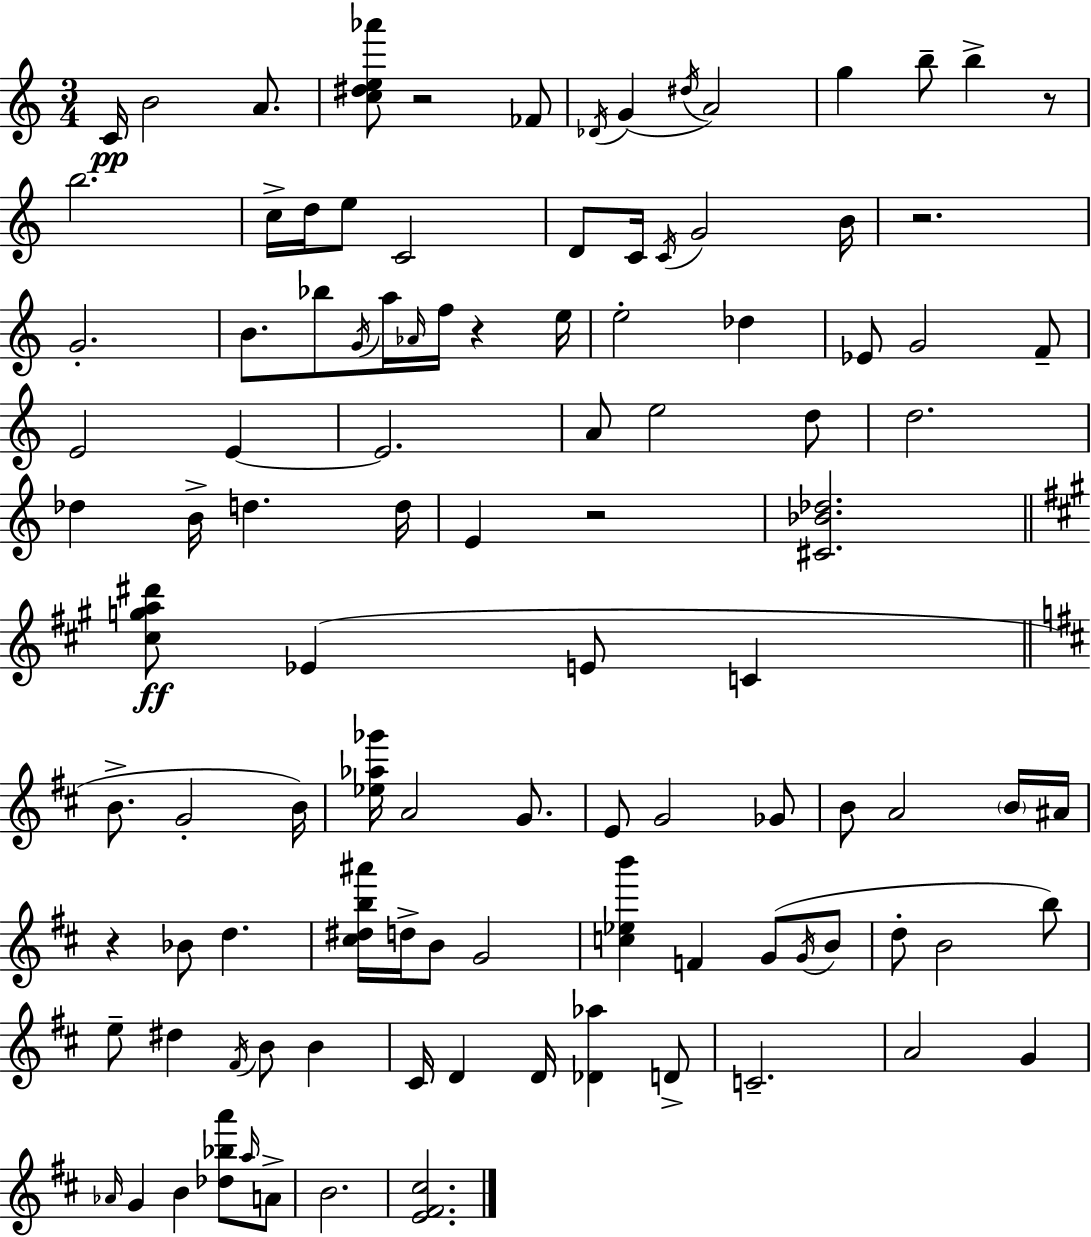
{
  \clef treble
  \numericTimeSignature
  \time 3/4
  \key a \minor
  c'16\pp b'2 a'8. | <c'' dis'' e'' aes'''>8 r2 fes'8 | \acciaccatura { des'16 }( g'4 \acciaccatura { dis''16 }) a'2 | g''4 b''8-- b''4-> r8 | \break b''2. | c''16-> d''16 e''8 c'2 | d'8 c'16 \acciaccatura { c'16 } g'2 b'16 | r2. | \break g'2.-. | b'8. bes''8 \acciaccatura { g'16 } a''16 \grace { aes'16 } f''16 r4 e''16 | e''2-. des''4 | ees'8 g'2 f'8-- | \break e'2 e'4~ | e'2. | a'8 e''2 d''8 | d''2. | \break des''4 b'16-> d''4. d''16 | e'4 r2 | <cis' bes' des''>2. | \bar "||" \break \key a \major <cis'' g'' a'' dis'''>8\ff ees'4( e'8 c'4 | \bar "||" \break \key d \major b'8.-> g'2-. b'16) | <ees'' aes'' ges'''>16 a'2 g'8. | e'8 g'2 ges'8 | b'8 a'2 \parenthesize b'16 ais'16 | \break r4 bes'8 d''4. | <cis'' dis'' b'' ais'''>16 d''16-> b'8 g'2 | <c'' ees'' b'''>4 f'4 g'8( \acciaccatura { g'16 } b'8 | d''8-. b'2 b''8) | \break e''8-- dis''4 \acciaccatura { fis'16 } b'8 b'4 | cis'16 d'4 d'16 <des' aes''>4 d'8-> | c'2.-- | a'2 g'4 | \break \grace { aes'16 } g'4 b'4 <des'' bes'' a'''>8 \grace { a''16 } a'8-> | b'2. | <e' fis' cis''>2. | \bar "|."
}